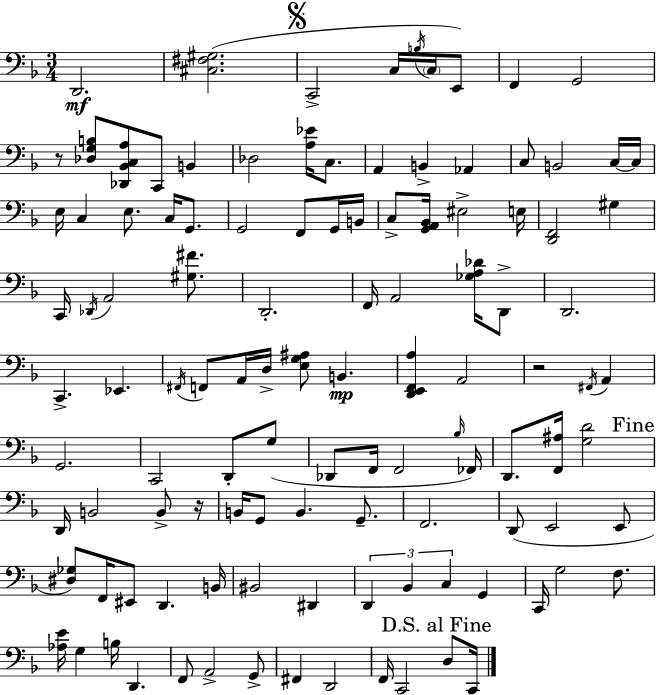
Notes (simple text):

D2/h. [C#3,F#3,G#3]/h. C2/h C3/s {B3/s} C3/s E2/e F2/q G2/h R/e [Db3,G3,B3]/e [Db2,Bb2,C3,A3]/e C2/e B2/q Db3/h [A3,Eb4]/s C3/e. A2/q B2/q Ab2/q C3/e B2/h C3/s C3/s E3/s C3/q E3/e. C3/s G2/e. G2/h F2/e G2/s B2/s C3/e [G2,A2,Bb2]/s E#3/h E3/s [D2,F2]/h G#3/q C2/s {Db2/s} A2/h [G#3,F#4]/e. D2/h. F2/s A2/h [Gb3,A3,Db4]/s D2/e D2/h. C2/q. Eb2/q. {F#2/s} F2/e A2/s D3/s [E3,G3,A#3]/e B2/q. [D2,E2,F2,A3]/q A2/h R/h {F#2/s} A2/q G2/h. C2/h D2/e G3/e Db2/e F2/s F2/h {Bb3/s} Fb2/s D2/e. [F2,A#3]/s [G3,D4]/h D2/s B2/h B2/e R/s B2/s G2/e B2/q. G2/e. F2/h. D2/e E2/h E2/e [D#3,Gb3]/e F2/s E#2/e D2/q. B2/s B#2/h D#2/q 3(D2/q Bb2/q C3/q) G2/q C2/s G3/h F3/e. [Ab3,E4]/s G3/q B3/s D2/q. F2/e A2/h G2/e F#2/q D2/h F2/s C2/h D3/e C2/s